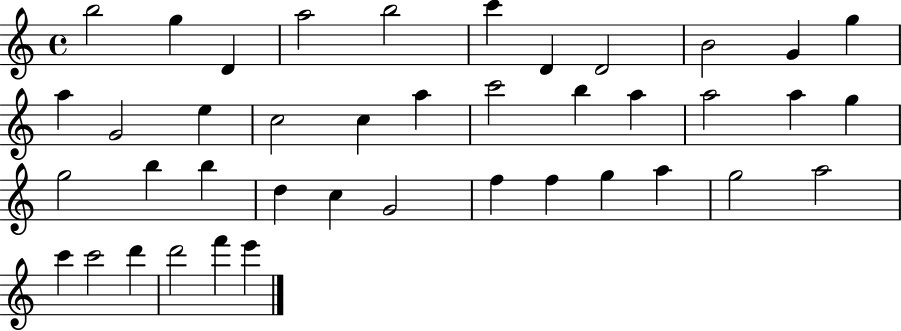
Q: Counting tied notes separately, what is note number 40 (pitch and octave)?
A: F6